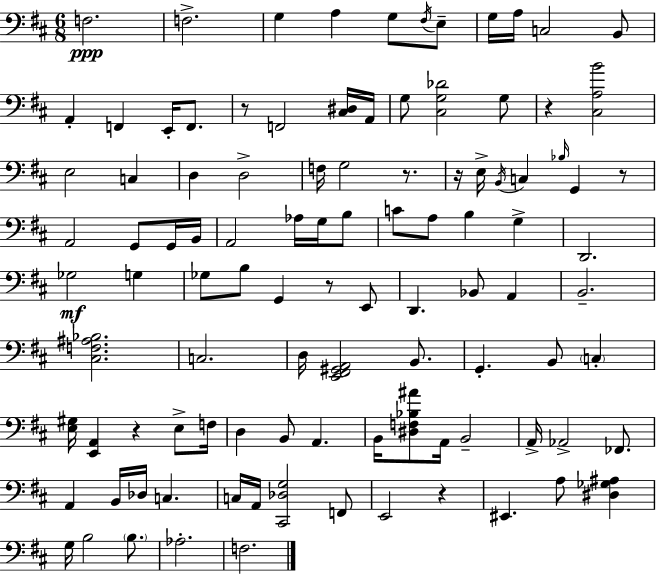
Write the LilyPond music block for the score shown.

{
  \clef bass
  \numericTimeSignature
  \time 6/8
  \key d \major
  f2.\ppp | f2.-> | g4 a4 g8 \acciaccatura { fis16 } e8-- | g16 a16 c2 b,8 | \break a,4-. f,4 e,16-. f,8. | r8 f,2 <cis dis>16 a,16 | g8 <cis g des'>2 g8 | r4 <cis a b'>2 | \break e2 c4 | d4 d2-> | f16 g2 r8. | r16 e16-> \acciaccatura { b,16 } c4 \grace { bes16 } g,4 r8 | \break a,2 g,8 g,16 b,16 | a,2 aes16 g16 b8 | c'8 a8 b4 g4-> | d,2. | \break ges2\mf g4 | ges8 b8 g,4 r8 e,8 | d,4. bes,8 a,4 | b,2.-- | \break <cis f ais bes>2. | c2. | d16 <e, fis, gis, a,>2 b,8. | g,4.-. b,8 \parenthesize c4-. | \break <e gis>16 <e, a,>4 r4 e8-> f16 | d4 b,8 a,4. | b,16 <dis f bes ais'>8 a,16 b,2-- | a,16-> aes,2-> fes,8. | \break a,4 b,16 des16 c4. | c16 a,16 <cis, des g>2 f,8 | e,2 r4 | eis,4. a8 <dis ges ais>4 | \break g16 b2 \parenthesize b8. | aes2.-. | f2. | \bar "|."
}